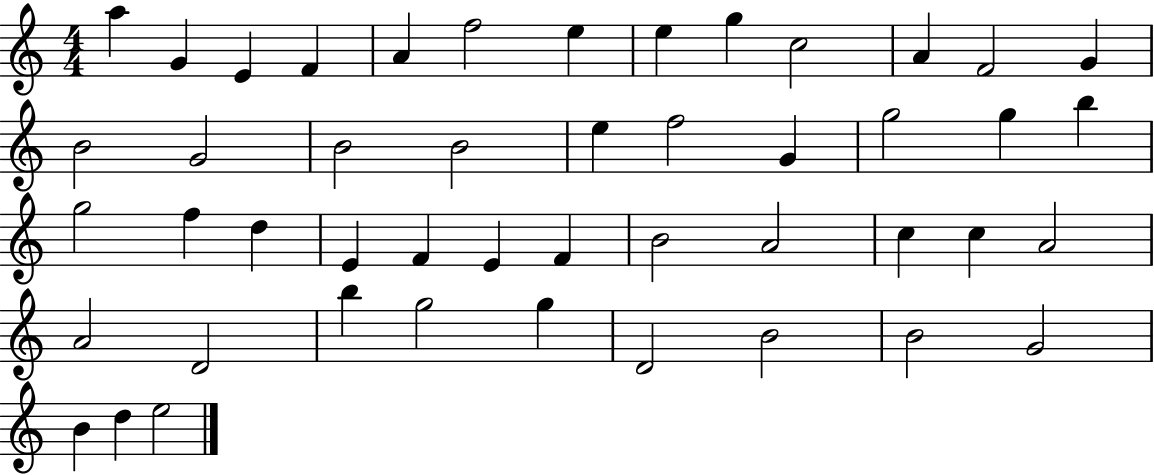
X:1
T:
M:4/4
L:1/8
K:C
a2 G2 E2 F2 | A2 f4 e2 | e2 g2 c4 | A2 F4 G2 |
B4 G4 | B4 B4 | e2 f4 G2 | g4 g2 b2 |
g4 f2 d2 | E2 F2 E2 F2 | B4 A4 | c2 c2 A4 |
A4 D4 | b2 g4 g2 | D4 B4 | B4 G4 |
B2 d2 e4 |]